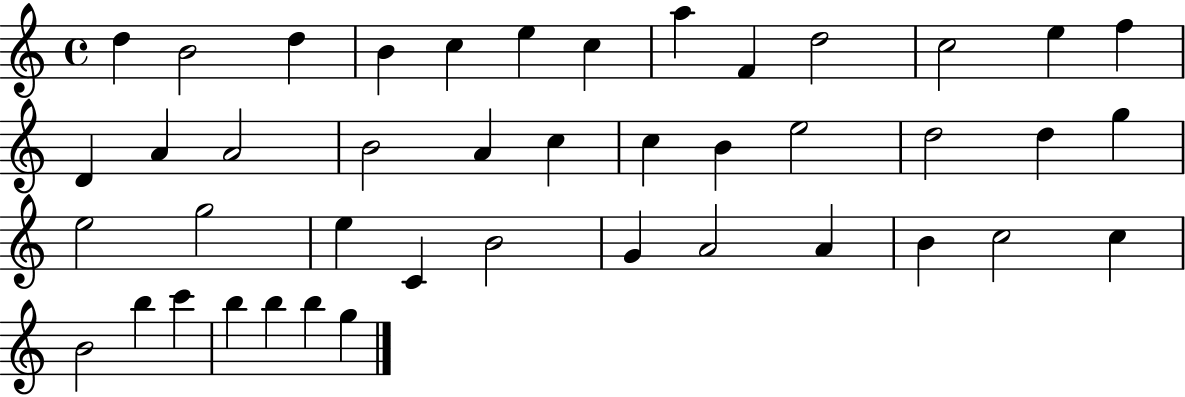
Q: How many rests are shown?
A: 0